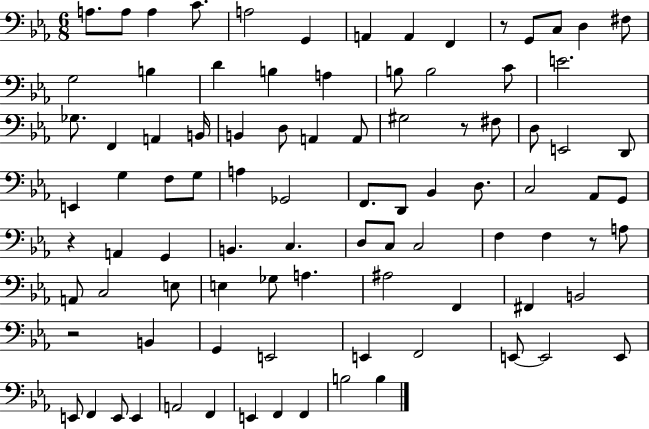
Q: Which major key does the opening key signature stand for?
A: Eb major